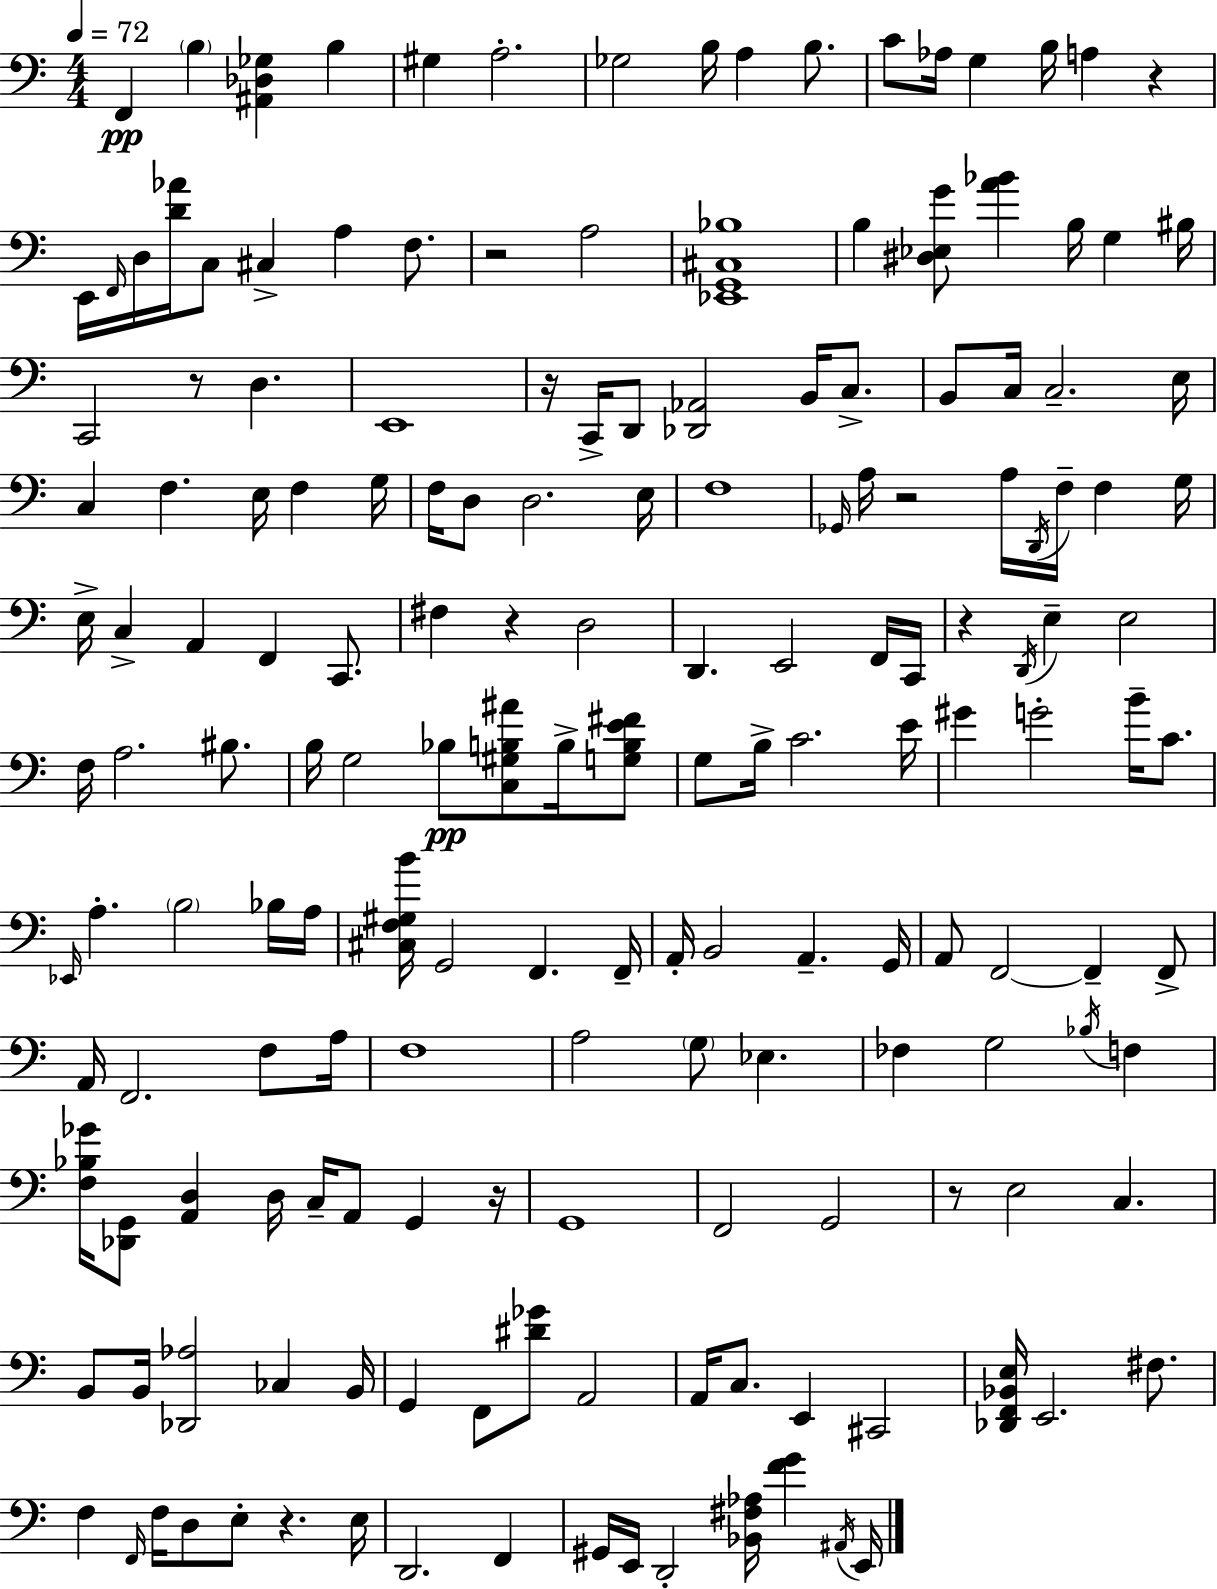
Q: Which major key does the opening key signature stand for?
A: C major